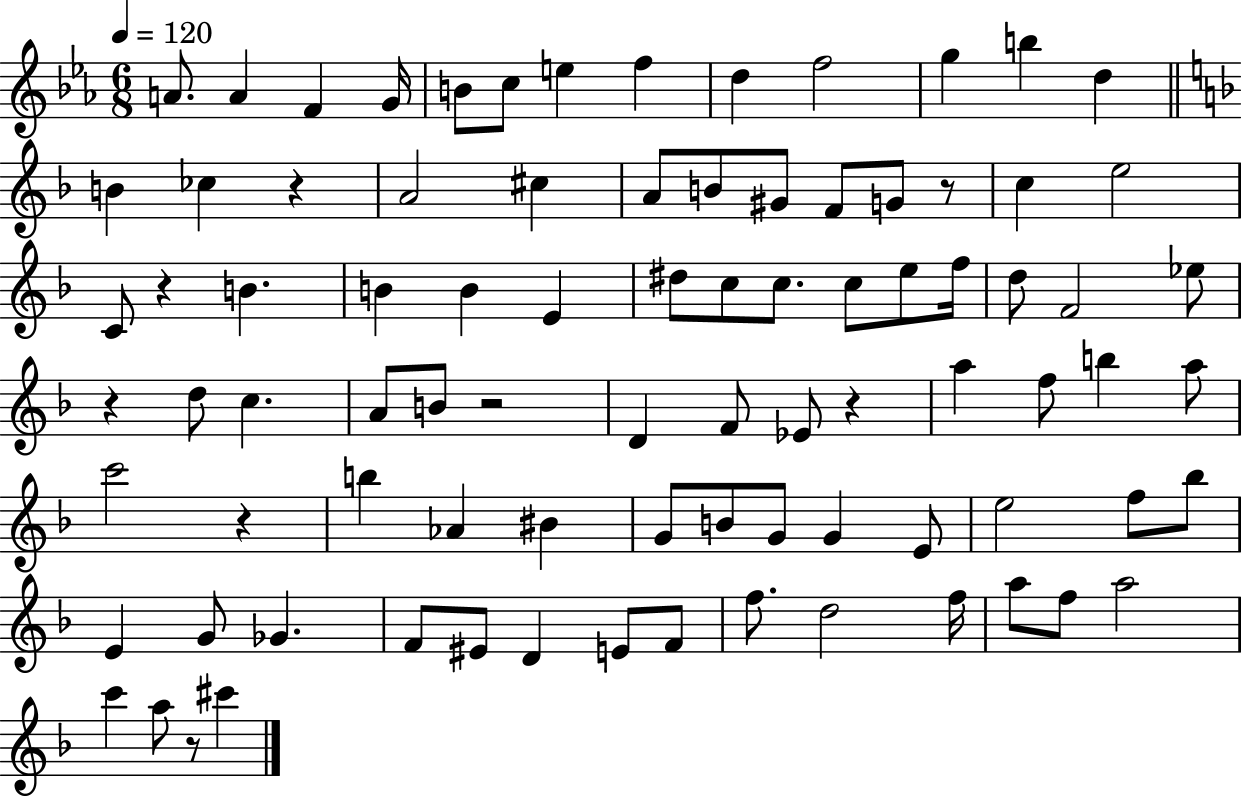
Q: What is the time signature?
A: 6/8